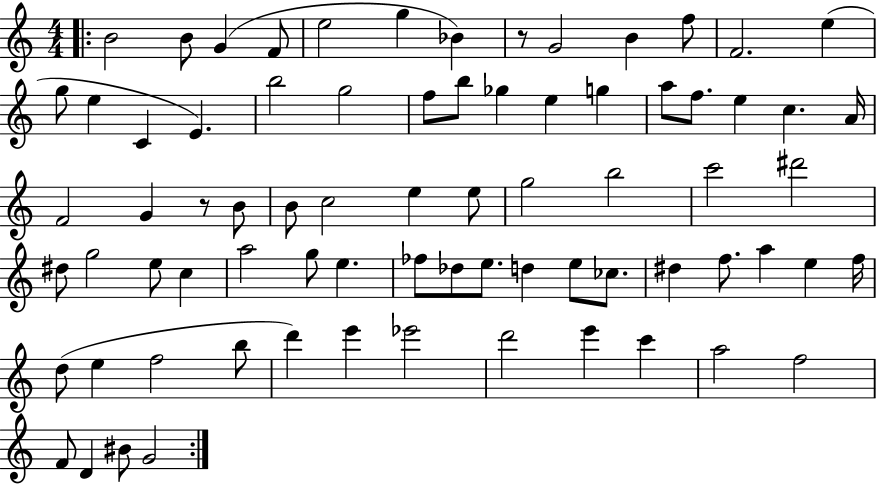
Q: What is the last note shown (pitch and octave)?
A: G4